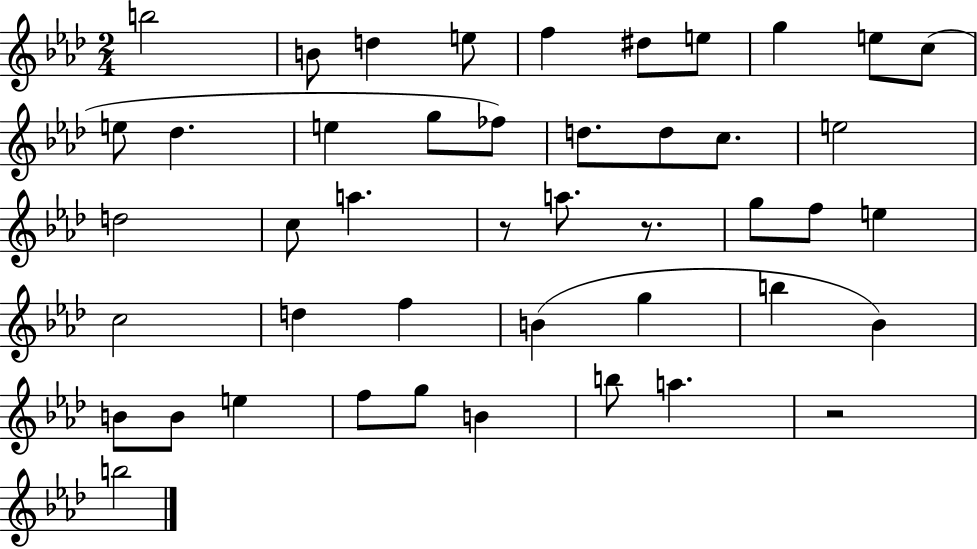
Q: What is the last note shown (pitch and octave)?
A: B5